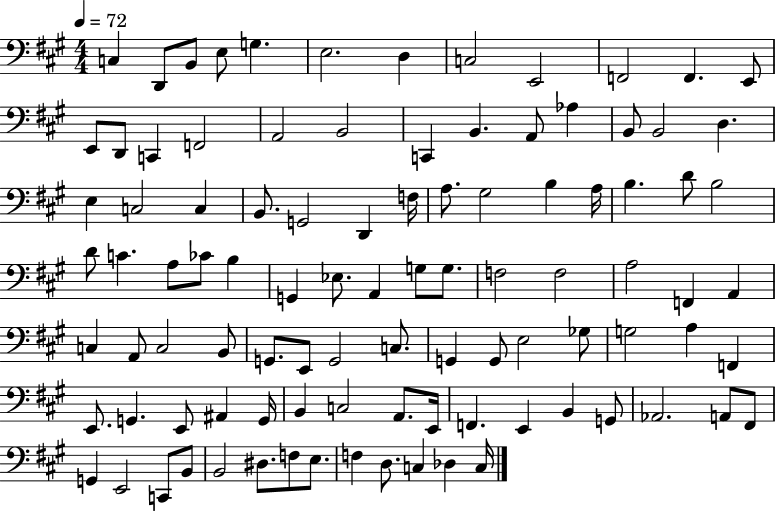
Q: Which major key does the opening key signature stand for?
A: A major